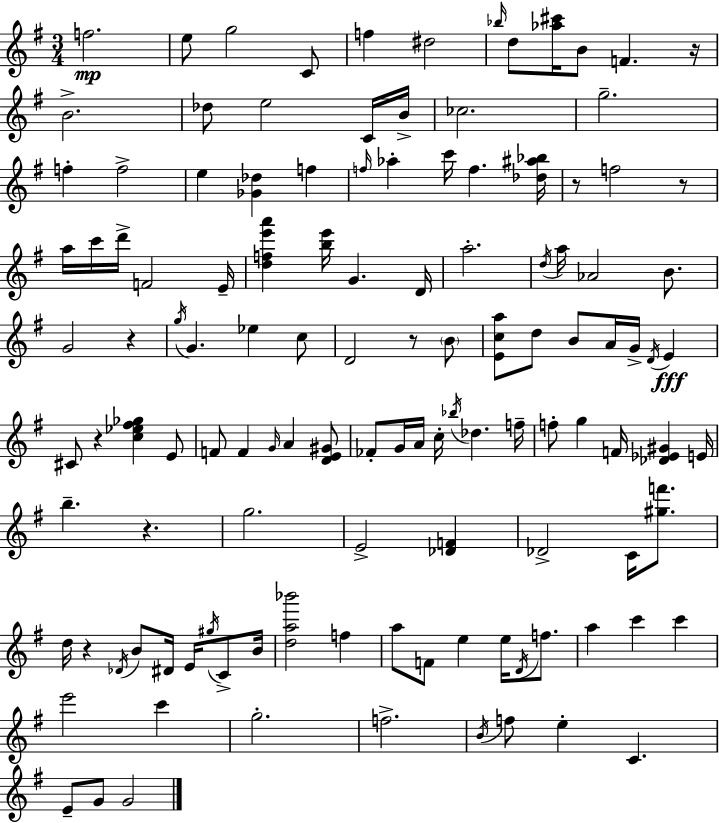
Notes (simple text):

F5/h. E5/e G5/h C4/e F5/q D#5/h {Bb5/s} D5/e [Ab5,C#6]/s B4/e F4/q. R/s B4/h. Db5/e E5/h C4/s B4/s Cb5/h. G5/h. F5/q F5/h E5/q [Gb4,Db5]/q F5/q {F5/s} Ab5/q C6/s F5/q. [Db5,A#5,Bb5]/s R/e F5/h R/e A5/s C6/s D6/s F4/h E4/s [D5,F5,E6,A6]/q [B5,E6]/s G4/q. D4/s A5/h. {D5/s} A5/s Ab4/h B4/e. G4/h R/q {G5/s} G4/q. Eb5/q C5/e D4/h R/e B4/e [E4,C5,A5]/e D5/e B4/e A4/s G4/s {D4/s} E4/q C#4/e R/q [C5,Eb5,F#5,Gb5]/q E4/e F4/e F4/q {G4/s} A4/q [D4,E4,G#4]/e Fb4/e G4/s A4/s C5/s {Bb5/s} Db5/q. F5/s F5/e G5/q F4/s [Db4,Eb4,G#4]/q E4/s B5/q. R/q. G5/h. E4/h [Db4,F4]/q Db4/h C4/s [G#5,F6]/e. D5/s R/q {Db4/s} B4/e D#4/s E4/s {G#5/s} C4/e B4/s [D5,A5,Bb6]/h F5/q A5/e F4/e E5/q E5/s {D4/s} F5/e. A5/q C6/q C6/q E6/h C6/q G5/h. F5/h. {B4/s} F5/e E5/q C4/q. E4/e G4/e G4/h